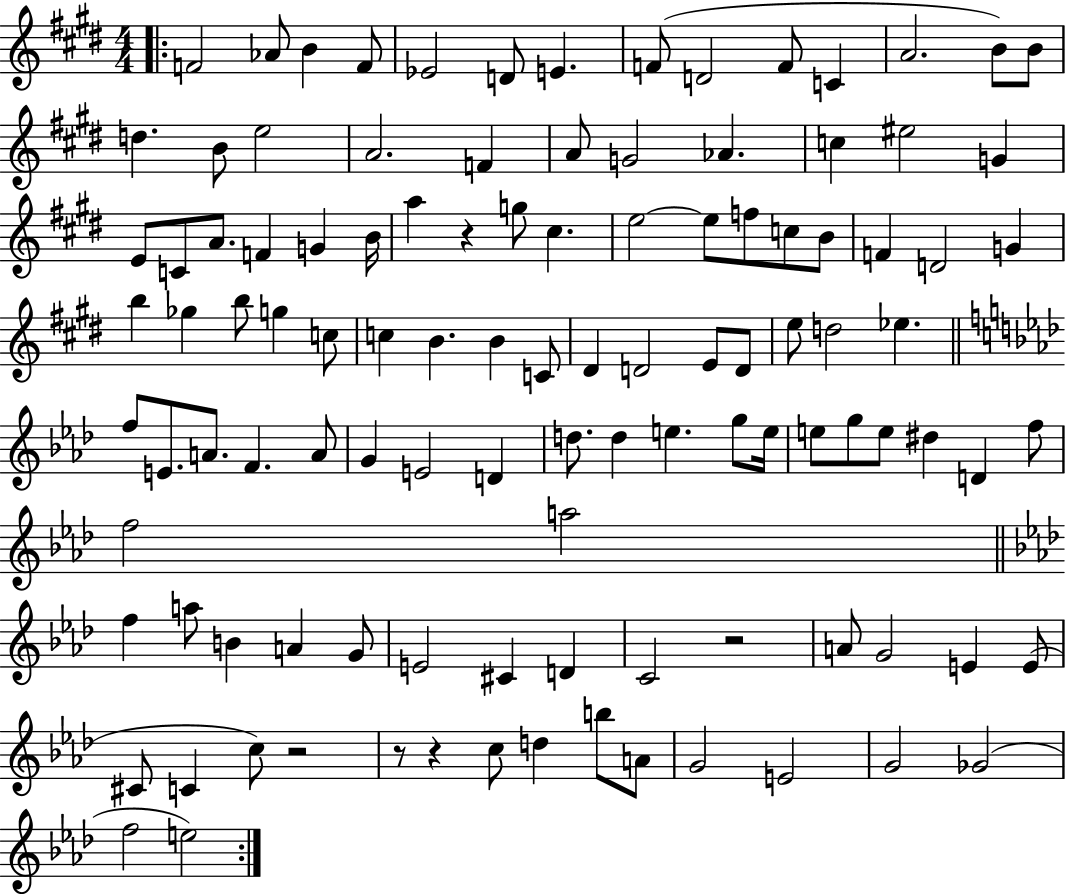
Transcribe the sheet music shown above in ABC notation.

X:1
T:
M:4/4
L:1/8
K:E
|: =F4 _A B2 =F | _E4 =D =E3 | (=F =D4 =F =C2 | A6 B) B |
=d3 B e4 | A6 =F2 | A =G4 _A3 | =c2 ^e4 =G2 |
E =C A3/2 =F2 =G2 B/2 | a2 z2 =g c3 | e4- e =f =c B | =F2 =D4 =G2 |
b2 _g2 b =g2 =c | =c2 B3 B2 =C | D2 =D4 E =D | e =d4 _e3 ||
K:Fm
f =E3/2 =A3/2 F3 =A | G2 =E4 =D2 | =d3/2 =d2 =e3 g =e/2 | =e g =e ^d2 =D2 f |
f4 =a4 ||
K:Ab
f2 =a =B2 =A2 G | =E4 ^C2 =D2 | C4 z4 | =A G4 =E2 (=E |
^C =C2 =c) z4 | z z2 c =d2 =b =A | G4 =E4 | G4 (_G4 |
f4 =e4) :|